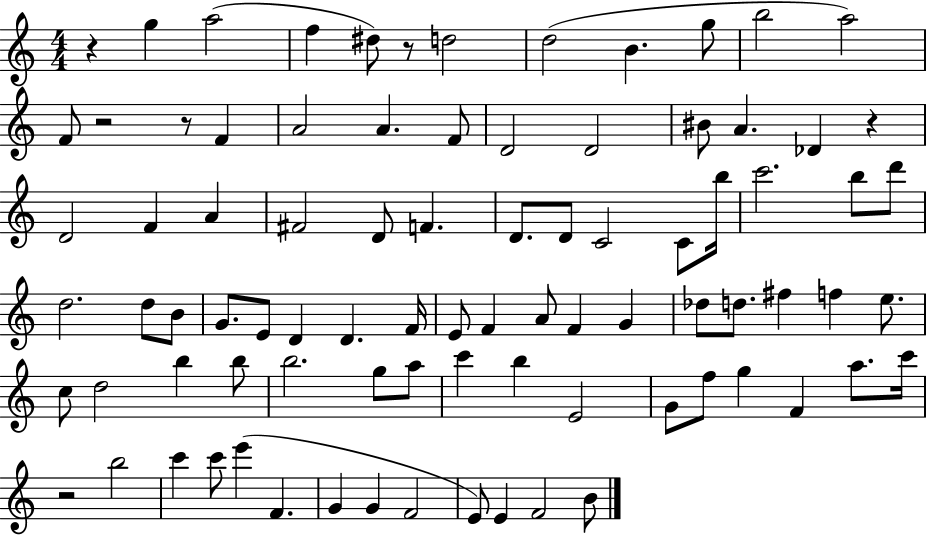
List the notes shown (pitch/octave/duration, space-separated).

R/q G5/q A5/h F5/q D#5/e R/e D5/h D5/h B4/q. G5/e B5/h A5/h F4/e R/h R/e F4/q A4/h A4/q. F4/e D4/h D4/h B#4/e A4/q. Db4/q R/q D4/h F4/q A4/q F#4/h D4/e F4/q. D4/e. D4/e C4/h C4/e B5/s C6/h. B5/e D6/e D5/h. D5/e B4/e G4/e. E4/e D4/q D4/q. F4/s E4/e F4/q A4/e F4/q G4/q Db5/e D5/e. F#5/q F5/q E5/e. C5/e D5/h B5/q B5/e B5/h. G5/e A5/e C6/q B5/q E4/h G4/e F5/e G5/q F4/q A5/e. C6/s R/h B5/h C6/q C6/e E6/q F4/q. G4/q G4/q F4/h E4/e E4/q F4/h B4/e